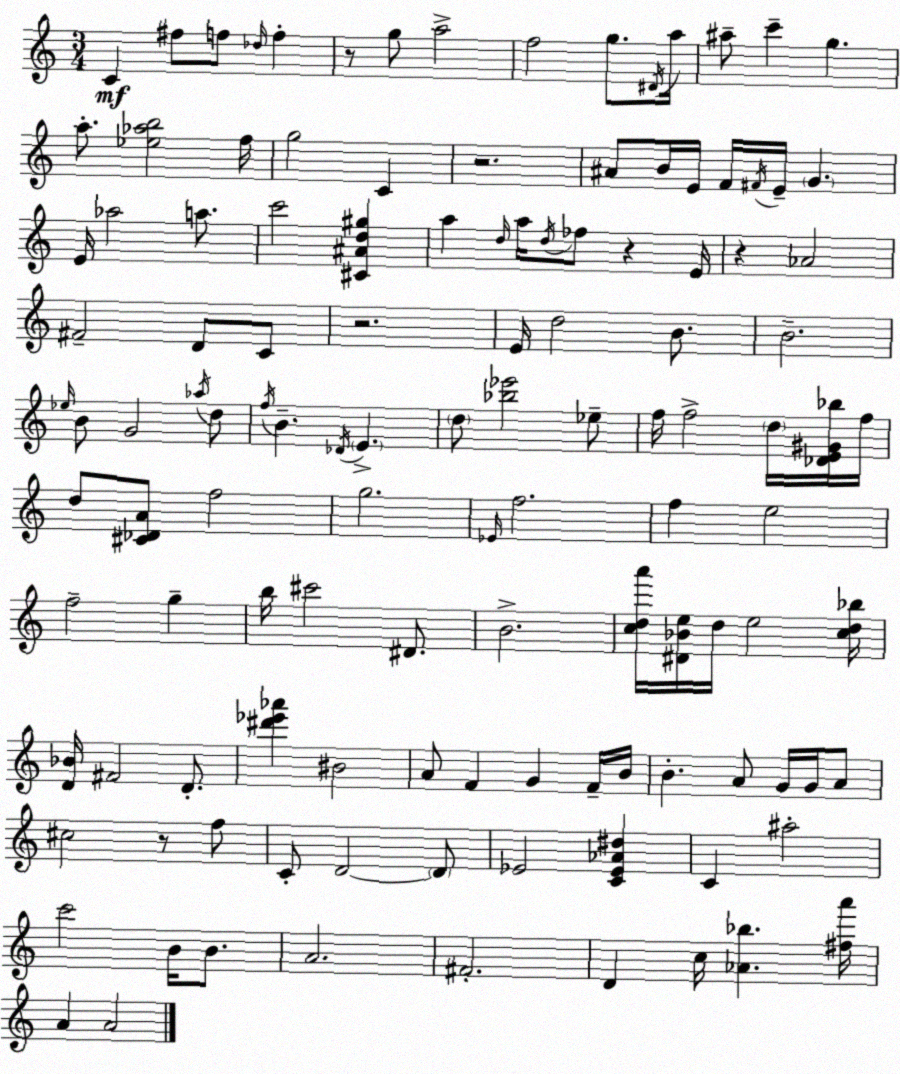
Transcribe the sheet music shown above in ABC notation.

X:1
T:
M:3/4
L:1/8
K:C
!mf!C2 ^f =f {_d/2} .=f2 | z g !accent!a4 | f4 g3/2 {/^D/2} a/2 | !tenuto!^a !tenuto!c'2 g3 |
.a3/2 [_e_ab]4 f/2 | g4 C2 | z6 | ^A B/2 E/2 F/2 {/^F/2} !tenuto!E/2 G3 |
E/2 _a4 =a3/2 | c'4 [^C^Ad^g]2 | a2 {d/2} a/2 {/d/2} _f z2 E/2 | z2 _A4 |
!tenuto!^F4 D C | z6 | E/2 d4 B3/2 | !tenuto!B6 |
{_e/2} B G4 {/_a/2} d | {/f/2} !tenuto!B3 {/_D/2} !accent!E3 | d [_b_e']4 !tenuto!_e | f/2 !accent!f4 d/2 [_DE^G_b]/2 f/2 |
d [^C_DA] f4 | g6 | {_E/2} f6 | f2 e4 |
!tenuto!f4 !tenuto!g2 | b/2 ^c'4 ^D3/2 | !accent!B6 | [cda']/2 [^D_Be]/2 =d/2 e4 [c=d_b]/2 |
[D_B]/2 ^F4 .D3/2 | [^d'_e'_a']2 ^B4 | A F2 G2 !tenuto!F/2 B/2 | .B3 A G/2 G/2 A |
^c4 z f | .C D4- D | _E4 [C_E_A^d]2 | C2 .^a4 |
c'4 B/2 B3/2 | A6 | .^F6 | D2 c/2 [_A_b]3 [^f=a']/2 |
A2 A4 |]